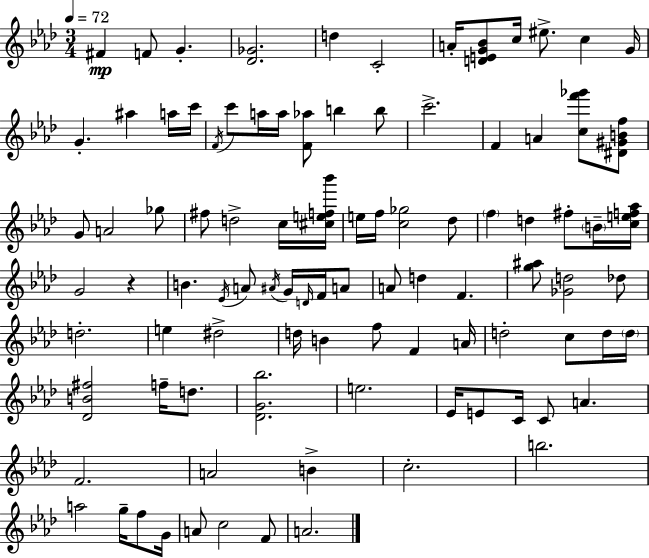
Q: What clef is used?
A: treble